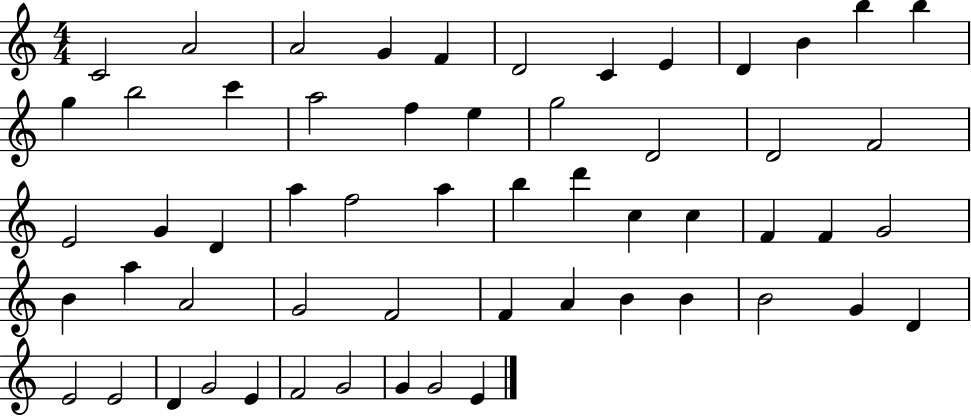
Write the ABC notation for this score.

X:1
T:
M:4/4
L:1/8
K:C
C4 A4 | A4 G2 F2 | D4 C2 E2 | D2 B2 b2 b2 |
g2 b4 c'2 | a4 f2 e2 | g4 D4 | D4 F4 |
E4 G2 D2 | a2 f4 a2 | b2 d'2 c2 c2 | F2 F2 G4 |
B2 a2 A4 | G4 F4 | F2 A2 B2 B2 | B4 G2 D2 |
E4 E4 | D2 G4 E2 | F4 G4 | G2 G4 E2 |]